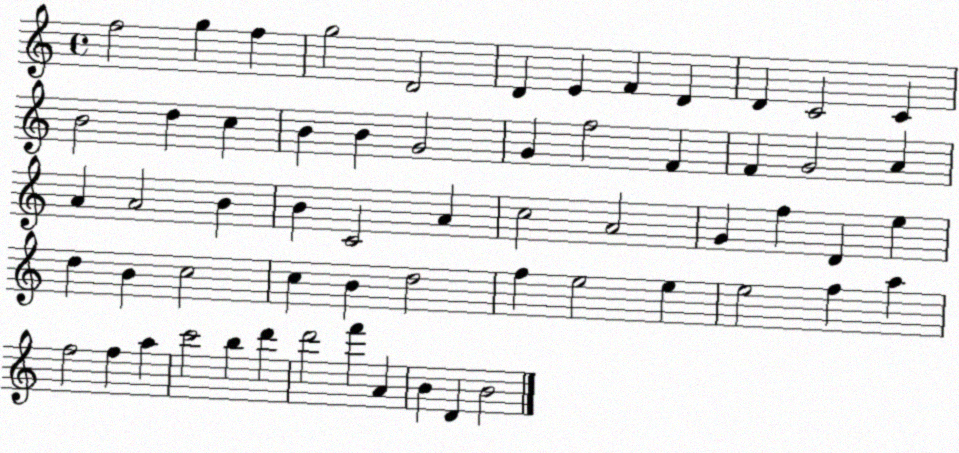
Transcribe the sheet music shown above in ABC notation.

X:1
T:
M:C
L:1/8
K:C
f4 g2 f2 | g4 D4 | D2 E2 F2 D2 | D2 C4 C2 |
B4 d2 c2 | B2 B2 G4 | G2 f4 F2 | F2 G4 A2 |
A2 A4 B2 | B2 C4 A2 | c4 A4 | G2 f2 D2 e2 |
d2 B2 c4 | c2 B2 d4 | f2 e4 e2 | e4 f2 a2 |
f4 f2 a2 | c'4 b2 d'2 | d'4 f'2 A2 | B2 D2 B4 |]